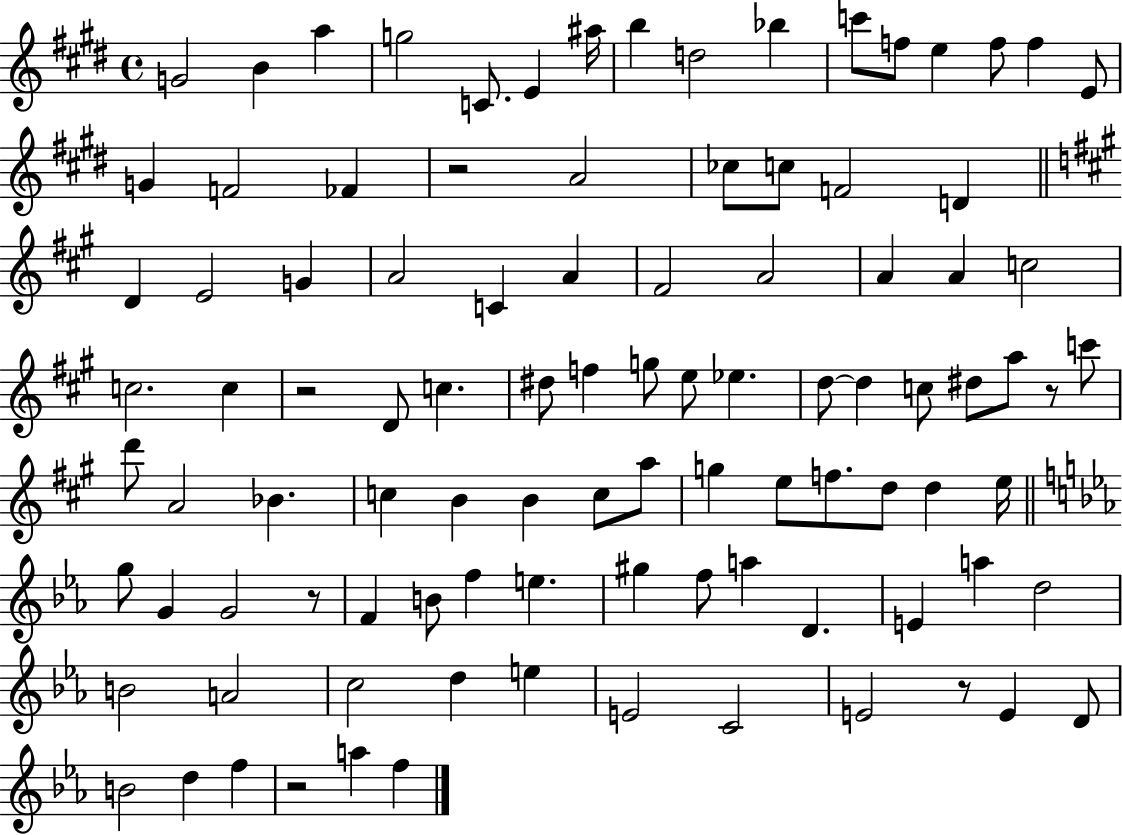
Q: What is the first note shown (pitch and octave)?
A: G4